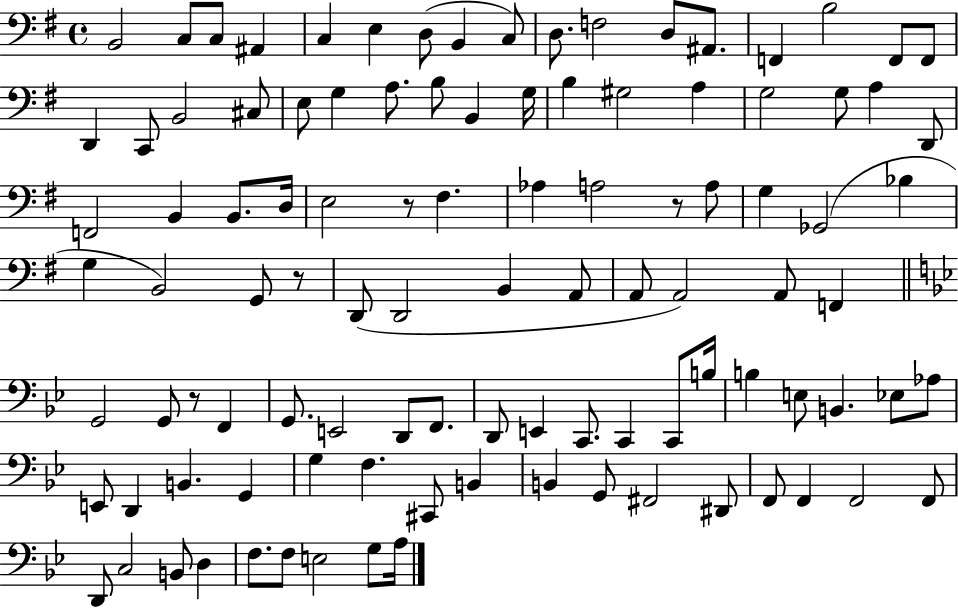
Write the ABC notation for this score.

X:1
T:
M:C
L:1/8
K:G clef=bass
B,,4 C, C, ^A,,2 | C,2 E,2 (D, B,,2 C,) | D,3/2 =F,4 D, ^A,,3/2 | =F,,2 B,4 =F,, =F,, |
D,,2 C,, B,,4 ^C, | E, G,2 A,3/2 B, B,,2 G,/2 | B,2 ^G,4 A,2 | G,4 G, A,2 D,, |
=F,,4 B,,2 B,,3/2 D,/2 | E,4 z F,3 | _A,2 =A,4 z =A, | G,2 (_G,,4 _B,2 |
G,2 B,,4) G,, z | (D,, D,,4 B,,2 A,, | A,, A,,4) A,, =F,,2 ||
K:Gm clef=bass
G,,4 G,, z F,,2 | G,,3/2 =E,,4 D,, F,,3/2 | D,, =E,,2 C,,3/2 C,,2 C,, =B,/2 | =B,2 =E, =B,,3 _E, _A, |
=E,, D,,2 =B,,3 G,,2 | G,2 F,3 ^C,, =B,,2 | =B,,2 G,, ^F,,4 ^D,, | F,, F,,2 F,,4 F,, |
D,, C,4 =B,, D,2 | F,3/2 F, =E,4 G, A,/2 |]